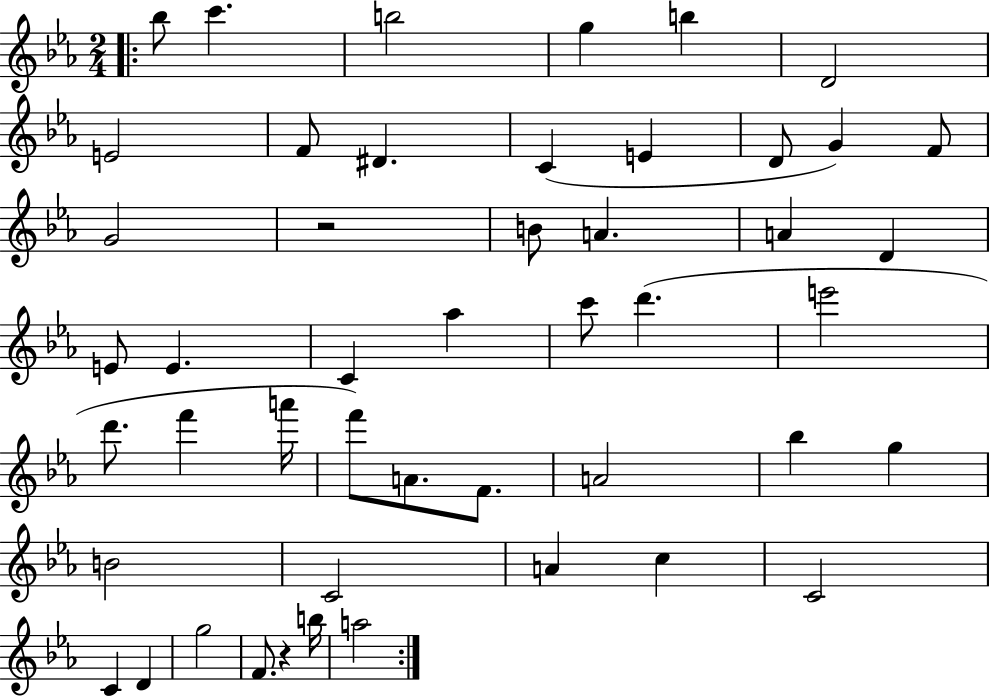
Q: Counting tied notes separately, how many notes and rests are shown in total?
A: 48